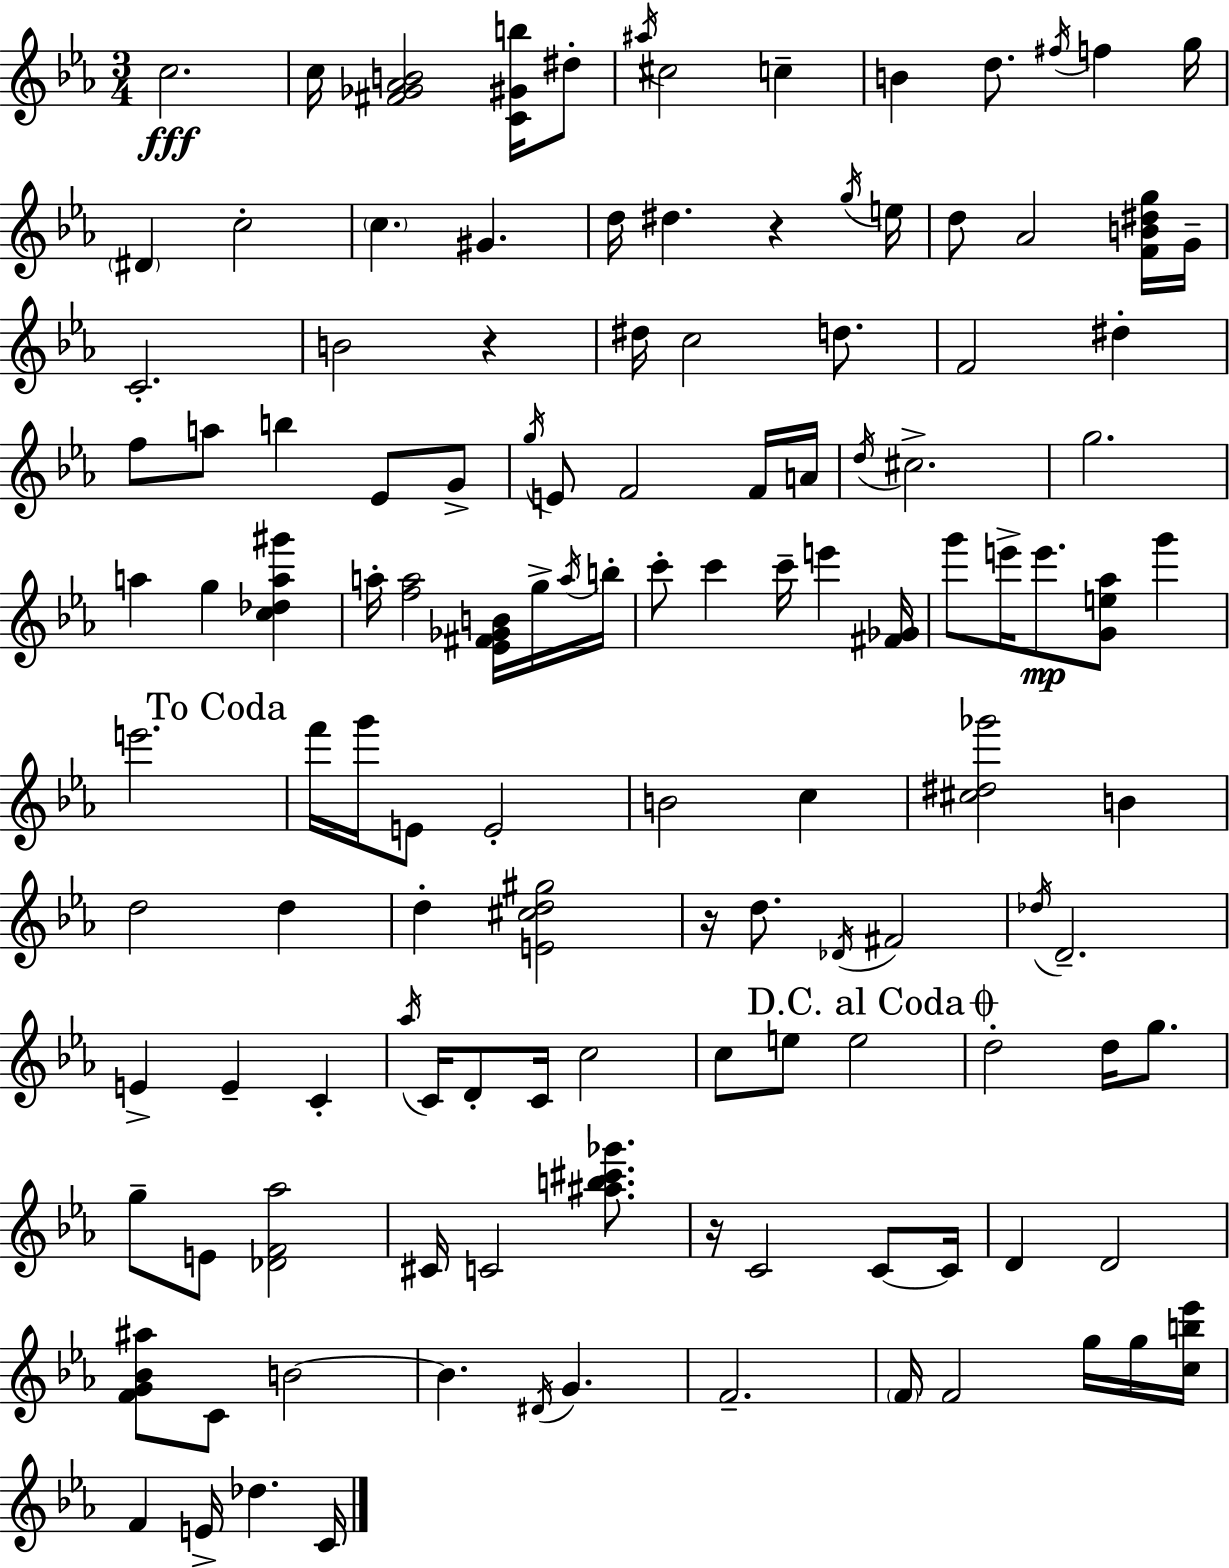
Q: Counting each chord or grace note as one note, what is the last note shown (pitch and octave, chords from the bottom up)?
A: C4